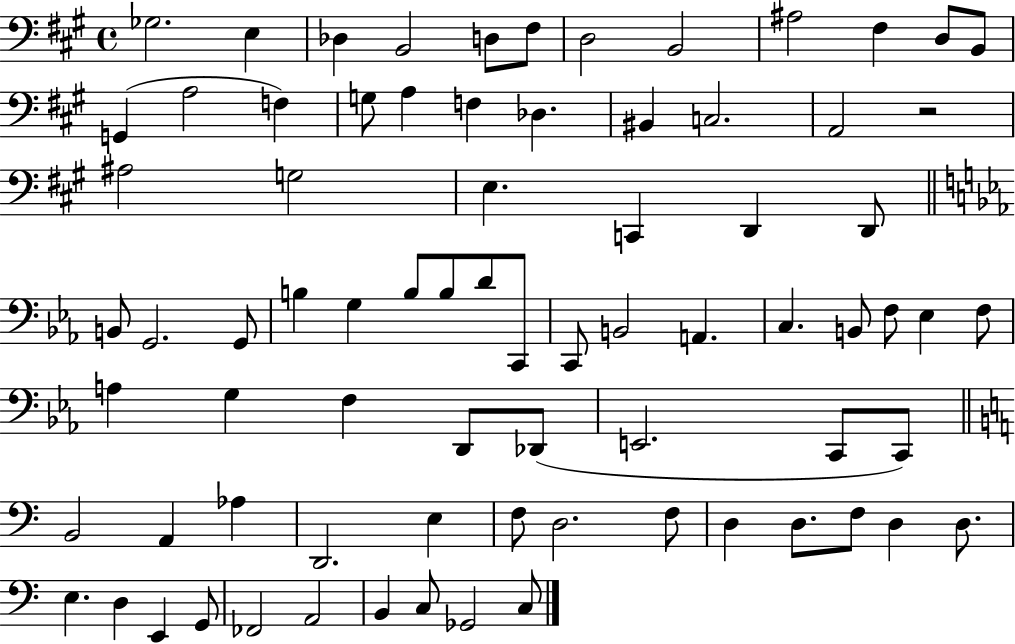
{
  \clef bass
  \time 4/4
  \defaultTimeSignature
  \key a \major
  ges2. e4 | des4 b,2 d8 fis8 | d2 b,2 | ais2 fis4 d8 b,8 | \break g,4( a2 f4) | g8 a4 f4 des4. | bis,4 c2. | a,2 r2 | \break ais2 g2 | e4. c,4 d,4 d,8 | \bar "||" \break \key ees \major b,8 g,2. g,8 | b4 g4 b8 b8 d'8 c,8 | c,8 b,2 a,4. | c4. b,8 f8 ees4 f8 | \break a4 g4 f4 d,8 des,8( | e,2. c,8 c,8) | \bar "||" \break \key c \major b,2 a,4 aes4 | d,2. e4 | f8 d2. f8 | d4 d8. f8 d4 d8. | \break e4. d4 e,4 g,8 | fes,2 a,2 | b,4 c8 ges,2 c8 | \bar "|."
}